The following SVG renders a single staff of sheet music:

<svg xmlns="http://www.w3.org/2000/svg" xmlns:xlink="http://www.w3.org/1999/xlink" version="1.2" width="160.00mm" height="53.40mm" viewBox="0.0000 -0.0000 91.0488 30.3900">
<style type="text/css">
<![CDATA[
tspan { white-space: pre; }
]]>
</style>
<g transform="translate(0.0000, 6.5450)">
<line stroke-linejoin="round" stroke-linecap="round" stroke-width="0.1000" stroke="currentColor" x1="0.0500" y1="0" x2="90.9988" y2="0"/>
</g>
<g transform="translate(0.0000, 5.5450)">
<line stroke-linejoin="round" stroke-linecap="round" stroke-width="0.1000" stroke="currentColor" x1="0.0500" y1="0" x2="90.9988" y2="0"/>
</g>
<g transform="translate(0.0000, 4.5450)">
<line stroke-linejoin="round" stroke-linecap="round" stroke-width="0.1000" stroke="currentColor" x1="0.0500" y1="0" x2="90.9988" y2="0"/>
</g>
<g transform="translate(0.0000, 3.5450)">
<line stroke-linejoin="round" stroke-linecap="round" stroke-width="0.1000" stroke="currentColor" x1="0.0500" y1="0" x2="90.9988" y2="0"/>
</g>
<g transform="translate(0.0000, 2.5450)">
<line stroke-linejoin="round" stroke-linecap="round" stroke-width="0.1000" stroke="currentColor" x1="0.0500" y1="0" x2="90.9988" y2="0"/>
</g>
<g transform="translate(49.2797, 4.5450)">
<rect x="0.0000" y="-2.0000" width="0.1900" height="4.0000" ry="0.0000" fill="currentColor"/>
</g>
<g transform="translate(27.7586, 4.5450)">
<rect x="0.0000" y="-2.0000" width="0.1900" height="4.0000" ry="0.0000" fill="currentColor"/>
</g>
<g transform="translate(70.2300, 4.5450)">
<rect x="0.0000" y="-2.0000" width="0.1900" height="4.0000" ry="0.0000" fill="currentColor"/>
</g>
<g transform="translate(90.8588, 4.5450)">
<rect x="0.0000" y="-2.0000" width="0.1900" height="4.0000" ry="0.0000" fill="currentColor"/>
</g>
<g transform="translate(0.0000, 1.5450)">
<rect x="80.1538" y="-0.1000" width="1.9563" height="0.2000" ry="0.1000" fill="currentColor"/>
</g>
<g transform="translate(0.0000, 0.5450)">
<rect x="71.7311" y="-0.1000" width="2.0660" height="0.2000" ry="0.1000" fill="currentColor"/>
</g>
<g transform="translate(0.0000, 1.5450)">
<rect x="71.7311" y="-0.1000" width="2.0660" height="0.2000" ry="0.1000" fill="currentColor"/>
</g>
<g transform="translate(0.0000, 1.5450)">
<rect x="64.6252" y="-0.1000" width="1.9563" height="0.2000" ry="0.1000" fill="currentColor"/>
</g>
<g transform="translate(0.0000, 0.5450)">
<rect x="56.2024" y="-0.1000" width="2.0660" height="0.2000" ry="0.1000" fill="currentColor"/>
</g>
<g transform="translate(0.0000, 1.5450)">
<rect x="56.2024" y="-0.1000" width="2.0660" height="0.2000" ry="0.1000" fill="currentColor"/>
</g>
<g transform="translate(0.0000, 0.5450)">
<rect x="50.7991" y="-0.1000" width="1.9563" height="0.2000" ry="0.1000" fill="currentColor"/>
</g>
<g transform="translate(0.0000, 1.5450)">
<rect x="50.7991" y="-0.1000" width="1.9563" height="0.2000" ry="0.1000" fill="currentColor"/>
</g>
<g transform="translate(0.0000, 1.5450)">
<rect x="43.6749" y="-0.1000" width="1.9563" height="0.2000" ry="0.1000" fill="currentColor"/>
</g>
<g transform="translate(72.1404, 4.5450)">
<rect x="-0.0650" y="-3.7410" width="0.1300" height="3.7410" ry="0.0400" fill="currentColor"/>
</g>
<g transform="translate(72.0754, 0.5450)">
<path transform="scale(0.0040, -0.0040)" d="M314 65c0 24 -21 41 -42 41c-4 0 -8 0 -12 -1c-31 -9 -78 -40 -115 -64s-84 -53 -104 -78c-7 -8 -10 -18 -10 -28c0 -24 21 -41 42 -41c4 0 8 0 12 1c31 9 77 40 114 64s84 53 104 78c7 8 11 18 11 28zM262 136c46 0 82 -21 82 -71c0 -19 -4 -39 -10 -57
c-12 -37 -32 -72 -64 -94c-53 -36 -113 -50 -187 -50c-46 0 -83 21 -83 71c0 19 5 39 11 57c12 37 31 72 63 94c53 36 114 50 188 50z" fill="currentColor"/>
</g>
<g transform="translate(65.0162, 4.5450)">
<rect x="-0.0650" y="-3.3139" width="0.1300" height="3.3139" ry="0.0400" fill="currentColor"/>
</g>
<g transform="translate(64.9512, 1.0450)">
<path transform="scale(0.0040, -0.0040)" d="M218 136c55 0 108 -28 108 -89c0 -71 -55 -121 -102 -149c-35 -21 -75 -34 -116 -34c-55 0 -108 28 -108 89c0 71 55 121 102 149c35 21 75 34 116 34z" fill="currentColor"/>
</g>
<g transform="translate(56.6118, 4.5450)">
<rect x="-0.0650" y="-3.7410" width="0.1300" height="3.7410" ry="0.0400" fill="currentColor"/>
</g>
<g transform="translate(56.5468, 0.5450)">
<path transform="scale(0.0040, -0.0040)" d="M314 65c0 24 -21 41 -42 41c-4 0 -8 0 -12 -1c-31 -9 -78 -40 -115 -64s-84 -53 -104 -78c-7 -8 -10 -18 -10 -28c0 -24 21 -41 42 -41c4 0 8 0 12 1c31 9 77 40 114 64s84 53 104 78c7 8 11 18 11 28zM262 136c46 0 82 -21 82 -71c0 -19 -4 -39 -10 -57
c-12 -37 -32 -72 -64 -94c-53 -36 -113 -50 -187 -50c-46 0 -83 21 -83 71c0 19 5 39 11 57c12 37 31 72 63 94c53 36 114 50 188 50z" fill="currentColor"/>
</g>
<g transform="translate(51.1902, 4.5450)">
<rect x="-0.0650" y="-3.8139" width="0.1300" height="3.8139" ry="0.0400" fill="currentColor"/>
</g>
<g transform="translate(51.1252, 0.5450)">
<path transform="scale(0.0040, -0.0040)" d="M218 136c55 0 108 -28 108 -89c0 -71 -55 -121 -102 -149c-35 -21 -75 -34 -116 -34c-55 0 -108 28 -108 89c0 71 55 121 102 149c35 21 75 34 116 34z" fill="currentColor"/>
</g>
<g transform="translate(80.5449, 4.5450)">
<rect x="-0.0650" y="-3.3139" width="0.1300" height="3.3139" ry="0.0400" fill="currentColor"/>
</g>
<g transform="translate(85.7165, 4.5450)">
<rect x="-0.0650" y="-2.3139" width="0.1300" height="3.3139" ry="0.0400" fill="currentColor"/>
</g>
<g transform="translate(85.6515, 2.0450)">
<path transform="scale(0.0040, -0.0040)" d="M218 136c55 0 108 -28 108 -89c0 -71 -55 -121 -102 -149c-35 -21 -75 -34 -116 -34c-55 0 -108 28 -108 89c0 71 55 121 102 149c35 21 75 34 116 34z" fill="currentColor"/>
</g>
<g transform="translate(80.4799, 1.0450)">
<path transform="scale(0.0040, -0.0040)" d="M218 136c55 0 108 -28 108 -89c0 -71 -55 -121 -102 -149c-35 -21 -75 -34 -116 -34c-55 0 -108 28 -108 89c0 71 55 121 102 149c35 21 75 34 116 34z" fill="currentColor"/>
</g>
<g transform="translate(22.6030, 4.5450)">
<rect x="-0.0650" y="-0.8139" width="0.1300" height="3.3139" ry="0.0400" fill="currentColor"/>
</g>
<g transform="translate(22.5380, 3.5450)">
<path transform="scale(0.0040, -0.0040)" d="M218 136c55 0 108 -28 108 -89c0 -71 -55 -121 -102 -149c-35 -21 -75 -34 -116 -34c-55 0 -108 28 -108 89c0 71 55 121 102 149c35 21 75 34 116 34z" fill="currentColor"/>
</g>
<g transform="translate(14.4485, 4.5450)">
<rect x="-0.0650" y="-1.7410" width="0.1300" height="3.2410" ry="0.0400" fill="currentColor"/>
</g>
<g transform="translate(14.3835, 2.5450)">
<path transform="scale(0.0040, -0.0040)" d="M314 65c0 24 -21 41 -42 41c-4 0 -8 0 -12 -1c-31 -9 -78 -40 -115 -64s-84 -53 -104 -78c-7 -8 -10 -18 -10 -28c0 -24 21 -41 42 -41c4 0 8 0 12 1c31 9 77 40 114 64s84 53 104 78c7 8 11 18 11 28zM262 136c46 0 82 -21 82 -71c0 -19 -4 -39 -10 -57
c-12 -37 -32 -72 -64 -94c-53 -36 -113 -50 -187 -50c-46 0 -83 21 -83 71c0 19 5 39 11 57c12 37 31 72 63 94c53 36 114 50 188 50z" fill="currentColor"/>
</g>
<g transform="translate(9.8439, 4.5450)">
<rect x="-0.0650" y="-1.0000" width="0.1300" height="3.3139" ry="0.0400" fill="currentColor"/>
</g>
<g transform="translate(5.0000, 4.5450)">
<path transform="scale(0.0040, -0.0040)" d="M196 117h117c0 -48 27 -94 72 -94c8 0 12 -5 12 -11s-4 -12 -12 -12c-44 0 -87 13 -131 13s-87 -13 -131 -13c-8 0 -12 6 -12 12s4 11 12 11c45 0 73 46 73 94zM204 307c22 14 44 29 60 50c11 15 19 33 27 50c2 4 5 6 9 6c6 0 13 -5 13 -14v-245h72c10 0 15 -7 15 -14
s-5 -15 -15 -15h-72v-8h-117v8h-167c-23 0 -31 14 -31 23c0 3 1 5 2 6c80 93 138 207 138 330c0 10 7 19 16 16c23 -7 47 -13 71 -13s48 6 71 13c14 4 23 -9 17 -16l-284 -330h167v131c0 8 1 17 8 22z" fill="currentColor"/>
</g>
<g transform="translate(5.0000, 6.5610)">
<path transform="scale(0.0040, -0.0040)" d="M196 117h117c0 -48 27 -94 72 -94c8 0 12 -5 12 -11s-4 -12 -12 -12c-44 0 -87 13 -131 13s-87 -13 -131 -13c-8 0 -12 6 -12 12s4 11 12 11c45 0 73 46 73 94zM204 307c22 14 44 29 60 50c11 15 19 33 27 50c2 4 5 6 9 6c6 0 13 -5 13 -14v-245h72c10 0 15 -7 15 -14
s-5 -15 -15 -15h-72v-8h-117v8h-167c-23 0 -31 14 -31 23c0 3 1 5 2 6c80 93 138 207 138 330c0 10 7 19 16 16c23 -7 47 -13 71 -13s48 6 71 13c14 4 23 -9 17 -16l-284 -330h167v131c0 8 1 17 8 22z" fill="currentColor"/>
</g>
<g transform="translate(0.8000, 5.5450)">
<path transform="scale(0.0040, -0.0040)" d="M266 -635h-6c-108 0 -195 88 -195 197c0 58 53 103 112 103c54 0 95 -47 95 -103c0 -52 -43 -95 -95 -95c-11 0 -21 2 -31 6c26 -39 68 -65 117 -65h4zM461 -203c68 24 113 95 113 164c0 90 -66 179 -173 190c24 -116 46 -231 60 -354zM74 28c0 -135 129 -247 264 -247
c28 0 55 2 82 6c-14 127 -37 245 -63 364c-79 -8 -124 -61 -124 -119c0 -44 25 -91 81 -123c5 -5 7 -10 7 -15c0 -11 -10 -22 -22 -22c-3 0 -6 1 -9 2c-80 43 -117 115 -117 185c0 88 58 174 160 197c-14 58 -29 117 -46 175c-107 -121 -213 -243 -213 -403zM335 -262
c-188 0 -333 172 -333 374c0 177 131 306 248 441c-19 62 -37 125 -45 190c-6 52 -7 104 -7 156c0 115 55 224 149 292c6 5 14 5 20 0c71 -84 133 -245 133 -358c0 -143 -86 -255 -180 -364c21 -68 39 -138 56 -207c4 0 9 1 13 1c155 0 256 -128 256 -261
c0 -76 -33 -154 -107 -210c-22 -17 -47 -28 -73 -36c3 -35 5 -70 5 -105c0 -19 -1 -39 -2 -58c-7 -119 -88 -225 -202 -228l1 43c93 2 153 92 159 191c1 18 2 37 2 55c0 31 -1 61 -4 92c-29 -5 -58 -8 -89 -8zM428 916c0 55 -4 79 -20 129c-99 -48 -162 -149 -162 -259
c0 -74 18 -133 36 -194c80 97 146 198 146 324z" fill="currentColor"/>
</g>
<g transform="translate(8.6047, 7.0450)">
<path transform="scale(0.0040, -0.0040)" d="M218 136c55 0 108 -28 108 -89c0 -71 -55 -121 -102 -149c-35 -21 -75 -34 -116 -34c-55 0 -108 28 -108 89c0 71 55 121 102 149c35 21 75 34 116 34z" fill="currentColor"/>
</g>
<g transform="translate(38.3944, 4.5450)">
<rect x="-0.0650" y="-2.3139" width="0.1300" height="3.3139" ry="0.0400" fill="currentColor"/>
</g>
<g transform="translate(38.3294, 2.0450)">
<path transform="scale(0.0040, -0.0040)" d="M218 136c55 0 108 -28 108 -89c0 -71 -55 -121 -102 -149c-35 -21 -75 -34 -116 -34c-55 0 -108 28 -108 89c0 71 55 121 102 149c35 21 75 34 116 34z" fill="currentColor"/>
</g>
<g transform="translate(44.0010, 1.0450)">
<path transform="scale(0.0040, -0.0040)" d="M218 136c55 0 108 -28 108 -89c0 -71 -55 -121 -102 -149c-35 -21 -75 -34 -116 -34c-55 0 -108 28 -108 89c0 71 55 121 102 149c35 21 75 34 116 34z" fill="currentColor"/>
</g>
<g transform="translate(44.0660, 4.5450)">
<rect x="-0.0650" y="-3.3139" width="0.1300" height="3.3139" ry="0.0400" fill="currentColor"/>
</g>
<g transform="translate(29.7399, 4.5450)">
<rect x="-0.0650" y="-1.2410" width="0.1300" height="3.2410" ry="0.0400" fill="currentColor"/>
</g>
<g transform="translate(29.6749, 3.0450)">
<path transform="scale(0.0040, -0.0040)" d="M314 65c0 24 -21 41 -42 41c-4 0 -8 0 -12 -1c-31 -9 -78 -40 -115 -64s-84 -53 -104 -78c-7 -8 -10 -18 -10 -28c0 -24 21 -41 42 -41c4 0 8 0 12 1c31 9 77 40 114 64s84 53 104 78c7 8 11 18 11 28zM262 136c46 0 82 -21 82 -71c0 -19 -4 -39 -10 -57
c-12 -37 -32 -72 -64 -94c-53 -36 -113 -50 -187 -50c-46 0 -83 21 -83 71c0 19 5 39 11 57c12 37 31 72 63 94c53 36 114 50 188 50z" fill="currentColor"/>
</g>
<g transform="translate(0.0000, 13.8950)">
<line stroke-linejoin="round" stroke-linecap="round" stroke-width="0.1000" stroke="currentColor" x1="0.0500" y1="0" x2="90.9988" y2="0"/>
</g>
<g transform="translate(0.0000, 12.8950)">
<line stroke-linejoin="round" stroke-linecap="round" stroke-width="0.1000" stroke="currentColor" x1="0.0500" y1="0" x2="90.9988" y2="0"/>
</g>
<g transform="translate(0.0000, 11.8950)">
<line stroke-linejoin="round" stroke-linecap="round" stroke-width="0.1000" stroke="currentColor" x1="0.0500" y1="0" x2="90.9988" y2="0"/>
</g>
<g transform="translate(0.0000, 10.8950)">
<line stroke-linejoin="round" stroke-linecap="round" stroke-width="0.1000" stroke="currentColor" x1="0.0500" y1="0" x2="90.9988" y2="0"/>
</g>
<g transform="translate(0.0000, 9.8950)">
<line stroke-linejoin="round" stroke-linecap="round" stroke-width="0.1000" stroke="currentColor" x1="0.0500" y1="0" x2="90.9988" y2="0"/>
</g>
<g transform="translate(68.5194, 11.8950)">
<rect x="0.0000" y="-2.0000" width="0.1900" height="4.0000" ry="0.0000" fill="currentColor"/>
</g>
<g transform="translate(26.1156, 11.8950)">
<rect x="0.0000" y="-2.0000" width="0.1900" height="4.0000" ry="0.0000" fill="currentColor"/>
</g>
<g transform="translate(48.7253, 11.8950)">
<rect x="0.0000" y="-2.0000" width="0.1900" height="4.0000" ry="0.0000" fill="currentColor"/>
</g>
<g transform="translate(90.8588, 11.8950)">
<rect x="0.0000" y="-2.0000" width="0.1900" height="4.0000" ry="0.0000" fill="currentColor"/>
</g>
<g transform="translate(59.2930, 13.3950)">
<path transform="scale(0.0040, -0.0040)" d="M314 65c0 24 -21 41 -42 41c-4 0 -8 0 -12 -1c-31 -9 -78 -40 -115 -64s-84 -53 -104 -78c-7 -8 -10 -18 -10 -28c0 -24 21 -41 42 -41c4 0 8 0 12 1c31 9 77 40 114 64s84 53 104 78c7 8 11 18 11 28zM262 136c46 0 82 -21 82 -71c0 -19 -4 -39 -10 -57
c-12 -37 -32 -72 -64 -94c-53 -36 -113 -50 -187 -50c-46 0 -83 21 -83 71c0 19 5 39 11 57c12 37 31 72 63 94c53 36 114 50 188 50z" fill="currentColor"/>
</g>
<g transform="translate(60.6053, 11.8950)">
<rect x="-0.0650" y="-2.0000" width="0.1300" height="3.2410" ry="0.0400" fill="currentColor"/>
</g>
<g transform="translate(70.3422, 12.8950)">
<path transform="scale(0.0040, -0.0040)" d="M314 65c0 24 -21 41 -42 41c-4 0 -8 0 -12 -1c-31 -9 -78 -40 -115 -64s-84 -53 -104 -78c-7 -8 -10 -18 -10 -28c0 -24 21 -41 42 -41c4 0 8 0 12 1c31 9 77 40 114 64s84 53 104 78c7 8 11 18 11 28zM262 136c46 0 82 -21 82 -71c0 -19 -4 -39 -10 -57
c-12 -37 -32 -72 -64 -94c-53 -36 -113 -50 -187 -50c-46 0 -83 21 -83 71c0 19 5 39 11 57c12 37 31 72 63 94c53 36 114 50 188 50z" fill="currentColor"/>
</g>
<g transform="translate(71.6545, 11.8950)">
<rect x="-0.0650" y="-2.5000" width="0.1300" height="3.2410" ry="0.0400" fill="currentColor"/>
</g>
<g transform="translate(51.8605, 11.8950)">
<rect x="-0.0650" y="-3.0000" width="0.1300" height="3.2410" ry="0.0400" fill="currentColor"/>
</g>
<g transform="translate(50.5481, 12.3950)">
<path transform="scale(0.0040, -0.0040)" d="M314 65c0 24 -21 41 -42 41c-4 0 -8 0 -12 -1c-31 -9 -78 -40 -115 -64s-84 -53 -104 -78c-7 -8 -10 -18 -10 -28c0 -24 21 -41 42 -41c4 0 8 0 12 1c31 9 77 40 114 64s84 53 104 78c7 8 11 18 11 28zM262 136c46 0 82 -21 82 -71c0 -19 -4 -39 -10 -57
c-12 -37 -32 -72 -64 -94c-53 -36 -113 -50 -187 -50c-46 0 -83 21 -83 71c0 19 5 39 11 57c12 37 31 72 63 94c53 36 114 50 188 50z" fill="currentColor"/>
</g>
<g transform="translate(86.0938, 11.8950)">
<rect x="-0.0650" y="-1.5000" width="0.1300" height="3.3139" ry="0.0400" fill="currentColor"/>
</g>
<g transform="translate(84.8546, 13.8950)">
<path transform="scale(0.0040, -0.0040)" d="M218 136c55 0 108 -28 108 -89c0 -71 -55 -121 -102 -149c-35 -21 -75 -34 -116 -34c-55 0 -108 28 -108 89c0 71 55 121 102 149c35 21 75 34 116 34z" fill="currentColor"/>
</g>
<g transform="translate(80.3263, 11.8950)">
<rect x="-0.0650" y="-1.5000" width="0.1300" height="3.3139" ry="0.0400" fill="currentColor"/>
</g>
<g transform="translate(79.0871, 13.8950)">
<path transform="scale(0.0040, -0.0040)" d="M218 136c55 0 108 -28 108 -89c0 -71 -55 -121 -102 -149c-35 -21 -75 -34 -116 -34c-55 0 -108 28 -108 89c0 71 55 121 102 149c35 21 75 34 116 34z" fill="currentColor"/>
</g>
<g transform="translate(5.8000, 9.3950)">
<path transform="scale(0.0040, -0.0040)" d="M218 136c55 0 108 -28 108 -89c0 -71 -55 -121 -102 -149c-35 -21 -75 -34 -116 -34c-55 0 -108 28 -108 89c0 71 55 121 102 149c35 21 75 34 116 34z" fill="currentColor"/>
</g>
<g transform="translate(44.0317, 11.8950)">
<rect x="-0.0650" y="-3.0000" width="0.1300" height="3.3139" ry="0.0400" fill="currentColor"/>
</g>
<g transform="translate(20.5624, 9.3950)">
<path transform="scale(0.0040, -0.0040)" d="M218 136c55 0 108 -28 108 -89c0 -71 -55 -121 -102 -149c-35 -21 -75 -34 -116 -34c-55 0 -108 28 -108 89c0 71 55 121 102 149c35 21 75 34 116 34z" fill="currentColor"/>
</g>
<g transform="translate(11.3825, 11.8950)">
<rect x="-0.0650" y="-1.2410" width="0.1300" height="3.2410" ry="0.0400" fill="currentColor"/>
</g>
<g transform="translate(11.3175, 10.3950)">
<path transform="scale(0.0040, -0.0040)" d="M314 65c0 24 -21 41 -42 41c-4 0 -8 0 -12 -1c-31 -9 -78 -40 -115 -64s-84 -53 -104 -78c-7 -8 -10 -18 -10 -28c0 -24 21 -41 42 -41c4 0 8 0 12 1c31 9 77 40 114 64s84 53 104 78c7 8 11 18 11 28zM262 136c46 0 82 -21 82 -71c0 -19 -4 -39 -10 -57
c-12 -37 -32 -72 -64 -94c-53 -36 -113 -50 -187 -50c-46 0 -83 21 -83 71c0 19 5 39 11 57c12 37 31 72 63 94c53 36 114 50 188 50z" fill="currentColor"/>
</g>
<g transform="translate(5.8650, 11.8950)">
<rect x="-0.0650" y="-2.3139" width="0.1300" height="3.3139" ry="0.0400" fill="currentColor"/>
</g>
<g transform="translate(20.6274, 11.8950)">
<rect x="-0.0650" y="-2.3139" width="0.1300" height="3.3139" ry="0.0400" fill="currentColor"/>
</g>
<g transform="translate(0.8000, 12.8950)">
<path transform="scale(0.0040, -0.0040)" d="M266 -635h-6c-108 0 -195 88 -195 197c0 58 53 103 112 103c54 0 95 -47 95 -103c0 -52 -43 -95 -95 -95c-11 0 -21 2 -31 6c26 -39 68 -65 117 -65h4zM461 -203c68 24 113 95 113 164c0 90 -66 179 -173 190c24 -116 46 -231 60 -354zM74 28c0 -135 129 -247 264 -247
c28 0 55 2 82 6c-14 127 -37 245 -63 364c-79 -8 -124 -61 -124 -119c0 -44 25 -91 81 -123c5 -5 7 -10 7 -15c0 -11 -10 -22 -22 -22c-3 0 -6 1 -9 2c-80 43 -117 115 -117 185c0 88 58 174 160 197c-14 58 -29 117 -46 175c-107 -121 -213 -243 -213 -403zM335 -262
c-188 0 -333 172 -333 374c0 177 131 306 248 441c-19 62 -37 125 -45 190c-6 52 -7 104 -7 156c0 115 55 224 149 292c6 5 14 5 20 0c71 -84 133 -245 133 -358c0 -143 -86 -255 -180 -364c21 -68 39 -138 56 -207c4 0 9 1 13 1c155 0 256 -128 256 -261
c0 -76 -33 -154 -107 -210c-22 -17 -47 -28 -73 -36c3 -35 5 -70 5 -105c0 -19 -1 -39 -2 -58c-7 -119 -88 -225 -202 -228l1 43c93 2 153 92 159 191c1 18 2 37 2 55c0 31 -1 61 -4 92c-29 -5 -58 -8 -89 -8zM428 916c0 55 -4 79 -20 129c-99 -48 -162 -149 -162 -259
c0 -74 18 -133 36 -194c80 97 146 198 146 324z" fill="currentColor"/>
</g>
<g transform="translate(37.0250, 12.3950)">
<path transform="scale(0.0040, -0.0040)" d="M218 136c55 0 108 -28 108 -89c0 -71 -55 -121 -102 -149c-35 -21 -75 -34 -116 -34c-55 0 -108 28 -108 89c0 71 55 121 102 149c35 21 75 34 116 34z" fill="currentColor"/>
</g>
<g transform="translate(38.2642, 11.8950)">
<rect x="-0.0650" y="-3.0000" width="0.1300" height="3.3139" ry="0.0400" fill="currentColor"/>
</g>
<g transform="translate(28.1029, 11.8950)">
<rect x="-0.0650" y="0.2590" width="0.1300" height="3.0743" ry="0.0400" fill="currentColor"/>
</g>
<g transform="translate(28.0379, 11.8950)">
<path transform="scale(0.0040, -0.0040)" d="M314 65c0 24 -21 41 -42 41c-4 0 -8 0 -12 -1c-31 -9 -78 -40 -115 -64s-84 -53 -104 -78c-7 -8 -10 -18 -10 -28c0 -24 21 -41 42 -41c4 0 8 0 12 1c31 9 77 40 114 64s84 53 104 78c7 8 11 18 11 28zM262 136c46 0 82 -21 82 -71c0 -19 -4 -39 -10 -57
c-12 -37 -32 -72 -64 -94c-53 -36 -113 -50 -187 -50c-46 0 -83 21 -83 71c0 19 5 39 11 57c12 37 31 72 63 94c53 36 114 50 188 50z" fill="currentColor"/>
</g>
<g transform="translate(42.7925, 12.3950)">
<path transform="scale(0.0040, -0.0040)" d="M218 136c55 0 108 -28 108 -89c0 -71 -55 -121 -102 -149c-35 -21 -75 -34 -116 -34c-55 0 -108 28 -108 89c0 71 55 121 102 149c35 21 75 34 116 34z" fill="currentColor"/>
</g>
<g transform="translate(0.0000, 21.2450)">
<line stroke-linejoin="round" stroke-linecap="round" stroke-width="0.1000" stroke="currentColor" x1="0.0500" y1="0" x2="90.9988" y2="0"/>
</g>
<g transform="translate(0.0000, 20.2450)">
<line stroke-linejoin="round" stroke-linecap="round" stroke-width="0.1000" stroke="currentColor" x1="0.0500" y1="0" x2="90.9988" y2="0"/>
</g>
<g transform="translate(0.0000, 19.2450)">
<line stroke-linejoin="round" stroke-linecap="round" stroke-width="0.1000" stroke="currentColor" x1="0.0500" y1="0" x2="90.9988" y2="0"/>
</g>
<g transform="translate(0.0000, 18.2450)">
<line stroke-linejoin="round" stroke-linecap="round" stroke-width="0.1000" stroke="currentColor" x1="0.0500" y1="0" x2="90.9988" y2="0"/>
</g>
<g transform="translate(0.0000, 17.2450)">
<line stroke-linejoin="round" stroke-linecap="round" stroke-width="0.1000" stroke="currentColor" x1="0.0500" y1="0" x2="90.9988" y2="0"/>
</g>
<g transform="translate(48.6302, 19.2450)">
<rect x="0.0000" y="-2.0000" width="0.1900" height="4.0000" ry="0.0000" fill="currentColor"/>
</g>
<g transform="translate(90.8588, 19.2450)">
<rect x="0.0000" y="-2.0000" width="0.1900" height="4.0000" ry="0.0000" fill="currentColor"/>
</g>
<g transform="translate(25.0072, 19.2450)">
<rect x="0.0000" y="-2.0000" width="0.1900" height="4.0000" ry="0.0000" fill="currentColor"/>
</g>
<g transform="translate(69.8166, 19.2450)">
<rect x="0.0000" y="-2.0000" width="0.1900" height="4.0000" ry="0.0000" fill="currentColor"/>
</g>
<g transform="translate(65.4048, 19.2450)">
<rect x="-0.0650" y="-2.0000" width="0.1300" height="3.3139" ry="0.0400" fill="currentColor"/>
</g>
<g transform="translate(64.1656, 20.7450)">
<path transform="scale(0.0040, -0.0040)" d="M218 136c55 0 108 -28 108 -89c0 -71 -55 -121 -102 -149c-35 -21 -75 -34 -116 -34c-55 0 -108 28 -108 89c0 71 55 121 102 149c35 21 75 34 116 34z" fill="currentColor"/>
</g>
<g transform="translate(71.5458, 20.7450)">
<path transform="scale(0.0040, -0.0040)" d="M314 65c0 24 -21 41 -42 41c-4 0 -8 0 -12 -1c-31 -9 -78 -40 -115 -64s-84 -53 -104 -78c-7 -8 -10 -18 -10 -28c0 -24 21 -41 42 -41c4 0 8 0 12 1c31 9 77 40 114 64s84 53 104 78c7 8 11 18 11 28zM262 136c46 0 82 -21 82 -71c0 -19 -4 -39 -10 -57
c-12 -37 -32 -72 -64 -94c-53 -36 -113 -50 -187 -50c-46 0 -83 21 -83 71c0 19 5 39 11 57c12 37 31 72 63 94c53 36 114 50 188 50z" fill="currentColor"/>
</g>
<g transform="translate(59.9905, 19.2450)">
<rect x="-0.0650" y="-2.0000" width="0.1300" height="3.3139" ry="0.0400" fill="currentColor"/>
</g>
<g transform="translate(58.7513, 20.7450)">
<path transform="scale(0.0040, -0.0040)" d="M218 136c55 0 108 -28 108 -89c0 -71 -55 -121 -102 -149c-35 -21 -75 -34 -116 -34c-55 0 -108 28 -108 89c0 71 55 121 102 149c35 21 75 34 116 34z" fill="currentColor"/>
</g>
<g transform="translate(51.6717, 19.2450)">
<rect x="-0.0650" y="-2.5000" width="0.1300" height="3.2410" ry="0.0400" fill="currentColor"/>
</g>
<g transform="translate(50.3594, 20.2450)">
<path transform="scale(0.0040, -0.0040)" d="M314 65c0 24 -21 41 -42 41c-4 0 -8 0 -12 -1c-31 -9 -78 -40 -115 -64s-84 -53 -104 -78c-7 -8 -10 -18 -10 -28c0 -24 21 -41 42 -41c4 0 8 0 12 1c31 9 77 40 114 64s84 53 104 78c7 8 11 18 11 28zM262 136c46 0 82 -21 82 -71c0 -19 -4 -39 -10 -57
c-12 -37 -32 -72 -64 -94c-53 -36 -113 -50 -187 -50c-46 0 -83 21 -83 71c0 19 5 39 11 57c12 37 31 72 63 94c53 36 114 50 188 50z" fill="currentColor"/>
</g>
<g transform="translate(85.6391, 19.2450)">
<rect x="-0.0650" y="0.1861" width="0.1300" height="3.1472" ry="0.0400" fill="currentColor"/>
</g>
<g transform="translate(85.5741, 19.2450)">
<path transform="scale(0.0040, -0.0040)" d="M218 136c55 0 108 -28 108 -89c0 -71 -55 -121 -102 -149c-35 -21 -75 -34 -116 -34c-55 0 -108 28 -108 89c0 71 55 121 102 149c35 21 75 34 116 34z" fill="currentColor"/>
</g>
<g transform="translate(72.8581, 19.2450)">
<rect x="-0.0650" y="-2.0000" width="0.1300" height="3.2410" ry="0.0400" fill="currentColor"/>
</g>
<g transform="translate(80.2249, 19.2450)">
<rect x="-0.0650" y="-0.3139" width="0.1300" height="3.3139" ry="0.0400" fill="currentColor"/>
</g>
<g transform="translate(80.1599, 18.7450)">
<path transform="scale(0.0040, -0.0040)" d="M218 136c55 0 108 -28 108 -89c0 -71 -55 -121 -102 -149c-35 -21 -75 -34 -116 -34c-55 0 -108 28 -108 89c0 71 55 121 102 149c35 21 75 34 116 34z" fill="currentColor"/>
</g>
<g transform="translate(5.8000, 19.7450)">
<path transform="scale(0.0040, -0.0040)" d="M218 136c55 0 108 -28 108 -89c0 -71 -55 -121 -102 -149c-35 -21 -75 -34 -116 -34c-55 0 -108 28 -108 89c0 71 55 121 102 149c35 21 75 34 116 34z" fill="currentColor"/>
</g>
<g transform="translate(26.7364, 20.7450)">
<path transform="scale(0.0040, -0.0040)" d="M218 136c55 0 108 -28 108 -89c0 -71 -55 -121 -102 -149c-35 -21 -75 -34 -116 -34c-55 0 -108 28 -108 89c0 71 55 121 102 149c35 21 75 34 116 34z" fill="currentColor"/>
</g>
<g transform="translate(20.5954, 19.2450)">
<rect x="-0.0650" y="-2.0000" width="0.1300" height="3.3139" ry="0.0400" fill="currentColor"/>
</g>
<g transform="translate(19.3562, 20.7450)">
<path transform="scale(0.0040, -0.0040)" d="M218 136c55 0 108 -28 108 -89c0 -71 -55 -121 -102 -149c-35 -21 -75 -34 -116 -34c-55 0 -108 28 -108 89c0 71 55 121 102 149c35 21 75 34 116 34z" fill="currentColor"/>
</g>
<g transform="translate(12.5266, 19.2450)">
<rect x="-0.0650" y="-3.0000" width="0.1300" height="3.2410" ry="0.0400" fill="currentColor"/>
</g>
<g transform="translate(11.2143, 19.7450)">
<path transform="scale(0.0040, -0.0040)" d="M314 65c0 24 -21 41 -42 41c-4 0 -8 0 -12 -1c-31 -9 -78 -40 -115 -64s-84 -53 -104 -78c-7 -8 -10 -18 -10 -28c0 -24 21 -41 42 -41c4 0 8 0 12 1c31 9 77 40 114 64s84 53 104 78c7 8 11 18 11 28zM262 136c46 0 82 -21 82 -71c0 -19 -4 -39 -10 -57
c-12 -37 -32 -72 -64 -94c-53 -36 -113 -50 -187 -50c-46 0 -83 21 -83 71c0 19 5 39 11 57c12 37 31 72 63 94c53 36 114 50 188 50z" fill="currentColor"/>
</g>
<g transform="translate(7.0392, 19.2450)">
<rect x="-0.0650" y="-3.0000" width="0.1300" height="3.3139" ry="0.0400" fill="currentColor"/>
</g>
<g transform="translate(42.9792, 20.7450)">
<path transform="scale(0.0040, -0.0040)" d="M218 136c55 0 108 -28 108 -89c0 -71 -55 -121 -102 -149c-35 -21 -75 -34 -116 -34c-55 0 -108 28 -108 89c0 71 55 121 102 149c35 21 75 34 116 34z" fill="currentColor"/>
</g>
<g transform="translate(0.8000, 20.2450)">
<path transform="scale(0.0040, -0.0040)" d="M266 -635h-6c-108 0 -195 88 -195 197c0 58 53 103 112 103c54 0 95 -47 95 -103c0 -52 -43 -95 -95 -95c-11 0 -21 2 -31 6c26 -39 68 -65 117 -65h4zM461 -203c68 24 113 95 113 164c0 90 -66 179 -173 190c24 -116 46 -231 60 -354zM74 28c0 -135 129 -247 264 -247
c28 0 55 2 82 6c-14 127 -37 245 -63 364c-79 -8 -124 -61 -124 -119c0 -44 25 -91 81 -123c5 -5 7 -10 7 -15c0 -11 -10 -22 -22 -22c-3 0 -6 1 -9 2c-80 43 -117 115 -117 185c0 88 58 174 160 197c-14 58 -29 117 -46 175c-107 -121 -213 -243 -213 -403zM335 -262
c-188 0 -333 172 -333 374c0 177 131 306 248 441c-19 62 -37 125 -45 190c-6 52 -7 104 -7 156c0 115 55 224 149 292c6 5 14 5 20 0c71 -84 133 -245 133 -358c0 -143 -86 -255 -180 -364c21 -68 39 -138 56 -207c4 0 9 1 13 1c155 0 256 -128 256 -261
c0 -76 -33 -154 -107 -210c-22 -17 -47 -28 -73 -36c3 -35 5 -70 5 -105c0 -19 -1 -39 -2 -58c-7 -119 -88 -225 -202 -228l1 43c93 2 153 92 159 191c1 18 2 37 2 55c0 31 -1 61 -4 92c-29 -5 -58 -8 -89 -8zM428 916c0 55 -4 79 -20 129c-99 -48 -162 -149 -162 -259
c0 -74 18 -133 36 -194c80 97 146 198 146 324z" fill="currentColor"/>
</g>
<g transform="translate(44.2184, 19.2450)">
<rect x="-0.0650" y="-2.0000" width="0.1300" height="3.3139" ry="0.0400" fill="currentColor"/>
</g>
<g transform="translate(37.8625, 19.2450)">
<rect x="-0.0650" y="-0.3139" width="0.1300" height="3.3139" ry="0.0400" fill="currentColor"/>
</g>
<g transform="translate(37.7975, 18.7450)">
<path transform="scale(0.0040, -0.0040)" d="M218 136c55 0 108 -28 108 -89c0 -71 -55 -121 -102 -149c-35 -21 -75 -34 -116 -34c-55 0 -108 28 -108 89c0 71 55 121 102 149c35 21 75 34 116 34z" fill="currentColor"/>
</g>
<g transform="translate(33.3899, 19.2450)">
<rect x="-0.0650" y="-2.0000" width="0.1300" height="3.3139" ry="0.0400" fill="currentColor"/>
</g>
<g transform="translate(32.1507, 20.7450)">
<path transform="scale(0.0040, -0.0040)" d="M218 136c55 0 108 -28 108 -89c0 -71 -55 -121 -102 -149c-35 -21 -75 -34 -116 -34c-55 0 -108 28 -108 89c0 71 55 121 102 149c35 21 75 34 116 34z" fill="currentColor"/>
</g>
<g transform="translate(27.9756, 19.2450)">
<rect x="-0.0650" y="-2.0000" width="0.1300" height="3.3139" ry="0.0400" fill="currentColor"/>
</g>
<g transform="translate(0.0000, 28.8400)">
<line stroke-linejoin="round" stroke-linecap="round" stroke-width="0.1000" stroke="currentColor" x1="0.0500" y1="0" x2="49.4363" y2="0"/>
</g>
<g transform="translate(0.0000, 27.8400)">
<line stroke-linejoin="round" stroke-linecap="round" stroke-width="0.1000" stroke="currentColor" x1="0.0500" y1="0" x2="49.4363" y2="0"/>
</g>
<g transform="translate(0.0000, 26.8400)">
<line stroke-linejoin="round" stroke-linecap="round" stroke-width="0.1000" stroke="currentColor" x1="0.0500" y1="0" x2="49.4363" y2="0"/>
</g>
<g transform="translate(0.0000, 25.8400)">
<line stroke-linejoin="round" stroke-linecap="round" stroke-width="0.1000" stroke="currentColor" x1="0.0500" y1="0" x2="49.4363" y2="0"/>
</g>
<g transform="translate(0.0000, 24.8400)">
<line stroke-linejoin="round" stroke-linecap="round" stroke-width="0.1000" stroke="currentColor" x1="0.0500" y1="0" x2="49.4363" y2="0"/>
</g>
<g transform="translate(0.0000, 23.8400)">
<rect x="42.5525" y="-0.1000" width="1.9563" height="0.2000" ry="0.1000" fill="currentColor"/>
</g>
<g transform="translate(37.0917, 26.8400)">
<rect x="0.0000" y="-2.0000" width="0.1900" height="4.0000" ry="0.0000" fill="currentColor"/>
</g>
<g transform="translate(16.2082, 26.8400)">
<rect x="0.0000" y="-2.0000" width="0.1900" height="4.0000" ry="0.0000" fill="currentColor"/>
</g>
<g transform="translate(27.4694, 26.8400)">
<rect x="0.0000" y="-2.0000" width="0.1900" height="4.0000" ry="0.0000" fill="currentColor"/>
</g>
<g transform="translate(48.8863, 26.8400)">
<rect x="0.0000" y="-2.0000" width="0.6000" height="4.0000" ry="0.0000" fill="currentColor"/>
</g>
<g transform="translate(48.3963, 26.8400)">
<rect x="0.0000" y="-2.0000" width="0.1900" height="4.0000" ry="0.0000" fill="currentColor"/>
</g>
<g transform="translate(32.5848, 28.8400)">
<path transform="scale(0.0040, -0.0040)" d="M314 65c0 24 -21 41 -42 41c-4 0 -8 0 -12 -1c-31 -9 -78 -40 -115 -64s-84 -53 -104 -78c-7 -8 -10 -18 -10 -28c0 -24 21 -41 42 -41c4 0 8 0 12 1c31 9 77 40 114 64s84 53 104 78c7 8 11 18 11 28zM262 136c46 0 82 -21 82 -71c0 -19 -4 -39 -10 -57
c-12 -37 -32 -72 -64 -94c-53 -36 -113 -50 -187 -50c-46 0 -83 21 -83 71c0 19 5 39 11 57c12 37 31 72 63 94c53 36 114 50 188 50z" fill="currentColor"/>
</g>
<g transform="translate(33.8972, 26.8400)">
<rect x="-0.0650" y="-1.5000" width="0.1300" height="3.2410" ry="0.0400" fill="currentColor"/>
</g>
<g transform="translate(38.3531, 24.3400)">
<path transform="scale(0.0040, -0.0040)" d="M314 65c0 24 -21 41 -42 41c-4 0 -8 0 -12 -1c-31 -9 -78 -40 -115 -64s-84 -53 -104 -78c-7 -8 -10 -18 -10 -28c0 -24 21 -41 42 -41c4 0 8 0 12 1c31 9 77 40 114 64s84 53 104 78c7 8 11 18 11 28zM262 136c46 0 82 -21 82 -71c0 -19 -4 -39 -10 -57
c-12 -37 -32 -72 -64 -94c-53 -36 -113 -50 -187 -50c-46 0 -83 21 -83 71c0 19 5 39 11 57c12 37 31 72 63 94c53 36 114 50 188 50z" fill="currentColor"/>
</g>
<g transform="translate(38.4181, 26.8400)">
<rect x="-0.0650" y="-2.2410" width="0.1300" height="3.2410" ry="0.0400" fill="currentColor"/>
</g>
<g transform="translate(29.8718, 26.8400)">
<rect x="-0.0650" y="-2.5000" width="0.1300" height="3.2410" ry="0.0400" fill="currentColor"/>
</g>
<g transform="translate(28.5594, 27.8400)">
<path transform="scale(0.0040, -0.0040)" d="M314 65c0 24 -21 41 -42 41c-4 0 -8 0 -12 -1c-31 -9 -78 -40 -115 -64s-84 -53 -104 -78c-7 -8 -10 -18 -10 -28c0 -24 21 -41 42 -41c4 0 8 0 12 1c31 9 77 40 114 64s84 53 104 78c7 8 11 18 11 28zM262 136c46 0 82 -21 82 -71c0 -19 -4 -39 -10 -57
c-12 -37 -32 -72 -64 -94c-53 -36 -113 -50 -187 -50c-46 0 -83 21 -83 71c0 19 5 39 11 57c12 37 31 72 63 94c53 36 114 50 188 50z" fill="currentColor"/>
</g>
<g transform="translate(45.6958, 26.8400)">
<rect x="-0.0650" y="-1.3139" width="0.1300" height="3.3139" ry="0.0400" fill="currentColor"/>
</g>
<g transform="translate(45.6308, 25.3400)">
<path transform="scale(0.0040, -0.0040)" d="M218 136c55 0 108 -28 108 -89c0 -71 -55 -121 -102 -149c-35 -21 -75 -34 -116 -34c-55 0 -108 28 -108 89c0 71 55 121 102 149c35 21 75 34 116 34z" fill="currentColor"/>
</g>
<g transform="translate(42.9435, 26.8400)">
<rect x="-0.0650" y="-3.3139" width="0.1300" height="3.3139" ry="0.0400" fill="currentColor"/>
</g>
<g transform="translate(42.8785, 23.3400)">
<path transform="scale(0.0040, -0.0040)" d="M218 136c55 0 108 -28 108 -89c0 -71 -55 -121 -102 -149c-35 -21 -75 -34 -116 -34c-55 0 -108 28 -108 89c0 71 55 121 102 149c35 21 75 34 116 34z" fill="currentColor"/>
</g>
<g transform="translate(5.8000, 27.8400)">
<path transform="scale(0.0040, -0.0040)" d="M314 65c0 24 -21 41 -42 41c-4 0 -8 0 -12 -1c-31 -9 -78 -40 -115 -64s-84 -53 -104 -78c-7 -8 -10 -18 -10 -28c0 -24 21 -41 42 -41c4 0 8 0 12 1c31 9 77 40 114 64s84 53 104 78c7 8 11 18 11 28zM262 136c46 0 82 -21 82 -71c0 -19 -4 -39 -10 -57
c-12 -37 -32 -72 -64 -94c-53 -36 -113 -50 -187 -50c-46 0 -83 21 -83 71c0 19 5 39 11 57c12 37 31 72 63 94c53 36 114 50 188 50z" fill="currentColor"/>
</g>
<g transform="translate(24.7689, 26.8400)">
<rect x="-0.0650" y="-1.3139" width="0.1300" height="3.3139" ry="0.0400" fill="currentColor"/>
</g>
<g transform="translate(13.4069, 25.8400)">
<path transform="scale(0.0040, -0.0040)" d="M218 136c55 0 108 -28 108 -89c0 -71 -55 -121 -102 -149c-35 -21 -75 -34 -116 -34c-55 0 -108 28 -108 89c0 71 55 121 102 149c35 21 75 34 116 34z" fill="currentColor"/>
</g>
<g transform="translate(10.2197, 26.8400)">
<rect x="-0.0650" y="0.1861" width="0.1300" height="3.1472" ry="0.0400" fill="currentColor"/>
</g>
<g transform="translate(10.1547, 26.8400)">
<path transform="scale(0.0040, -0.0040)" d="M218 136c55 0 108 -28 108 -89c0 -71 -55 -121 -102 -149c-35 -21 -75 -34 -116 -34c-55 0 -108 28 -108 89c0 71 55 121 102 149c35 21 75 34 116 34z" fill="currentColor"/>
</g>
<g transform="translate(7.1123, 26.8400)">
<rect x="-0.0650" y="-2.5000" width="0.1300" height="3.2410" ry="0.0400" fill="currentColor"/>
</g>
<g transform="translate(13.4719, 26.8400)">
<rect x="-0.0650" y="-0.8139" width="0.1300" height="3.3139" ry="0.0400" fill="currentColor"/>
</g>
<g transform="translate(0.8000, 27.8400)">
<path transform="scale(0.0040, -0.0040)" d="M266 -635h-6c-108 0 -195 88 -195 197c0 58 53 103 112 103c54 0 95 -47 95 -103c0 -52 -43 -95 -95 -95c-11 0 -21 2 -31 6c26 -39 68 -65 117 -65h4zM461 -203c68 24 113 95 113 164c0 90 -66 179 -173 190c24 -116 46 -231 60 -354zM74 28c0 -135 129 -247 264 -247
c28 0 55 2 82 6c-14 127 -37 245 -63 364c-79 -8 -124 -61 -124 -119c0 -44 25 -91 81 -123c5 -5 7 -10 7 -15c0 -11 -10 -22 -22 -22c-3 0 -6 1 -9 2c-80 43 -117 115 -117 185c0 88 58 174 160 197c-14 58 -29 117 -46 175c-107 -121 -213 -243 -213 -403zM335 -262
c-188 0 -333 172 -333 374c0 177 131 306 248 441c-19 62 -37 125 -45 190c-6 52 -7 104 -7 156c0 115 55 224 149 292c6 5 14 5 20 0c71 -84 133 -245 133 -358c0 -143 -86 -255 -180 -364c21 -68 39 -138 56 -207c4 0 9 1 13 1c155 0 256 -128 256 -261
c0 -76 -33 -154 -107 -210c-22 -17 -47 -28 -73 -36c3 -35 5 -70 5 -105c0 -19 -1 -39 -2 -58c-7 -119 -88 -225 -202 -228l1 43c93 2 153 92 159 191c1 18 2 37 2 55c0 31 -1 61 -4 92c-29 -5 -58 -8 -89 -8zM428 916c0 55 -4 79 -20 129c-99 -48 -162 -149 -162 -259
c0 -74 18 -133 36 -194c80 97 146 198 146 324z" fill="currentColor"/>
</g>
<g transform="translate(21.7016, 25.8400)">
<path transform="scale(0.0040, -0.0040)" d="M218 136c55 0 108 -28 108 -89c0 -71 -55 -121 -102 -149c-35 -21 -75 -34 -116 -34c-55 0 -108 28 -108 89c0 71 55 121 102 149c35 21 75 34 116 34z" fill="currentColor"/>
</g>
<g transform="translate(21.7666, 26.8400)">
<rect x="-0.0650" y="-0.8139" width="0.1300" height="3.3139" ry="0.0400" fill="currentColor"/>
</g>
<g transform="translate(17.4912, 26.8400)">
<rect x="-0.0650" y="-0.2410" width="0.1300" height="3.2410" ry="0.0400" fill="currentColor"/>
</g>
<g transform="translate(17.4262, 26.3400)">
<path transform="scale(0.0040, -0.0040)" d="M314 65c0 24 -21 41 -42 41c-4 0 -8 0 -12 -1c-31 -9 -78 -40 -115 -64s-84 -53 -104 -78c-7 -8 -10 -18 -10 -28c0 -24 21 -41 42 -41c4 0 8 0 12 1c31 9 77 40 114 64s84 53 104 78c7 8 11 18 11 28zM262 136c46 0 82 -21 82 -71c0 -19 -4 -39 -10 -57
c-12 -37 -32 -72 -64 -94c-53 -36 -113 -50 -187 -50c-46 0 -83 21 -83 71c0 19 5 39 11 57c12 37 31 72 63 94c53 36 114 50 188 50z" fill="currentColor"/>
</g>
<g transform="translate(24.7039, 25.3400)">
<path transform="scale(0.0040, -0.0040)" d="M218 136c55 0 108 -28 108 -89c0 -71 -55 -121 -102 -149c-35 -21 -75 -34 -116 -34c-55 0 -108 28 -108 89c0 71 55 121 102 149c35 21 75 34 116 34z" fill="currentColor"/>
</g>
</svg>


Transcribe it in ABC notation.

X:1
T:
M:4/4
L:1/8
K:C
D2 f4 d2 | e4 g2 b2 | c'2 c'4 b2 | c'4 b2 g2 |
g2 e4 g2 | B4 A2 A2 | A4 F4 | G4 E2 E2 |
A2 A4 F2 | F2 F2 c2 F2 | G4 F2 F2 | F4 c2 B2 |
G4 B2 d2 | c4 d2 e2 | G4 E4 | g4 b2 e2 |]